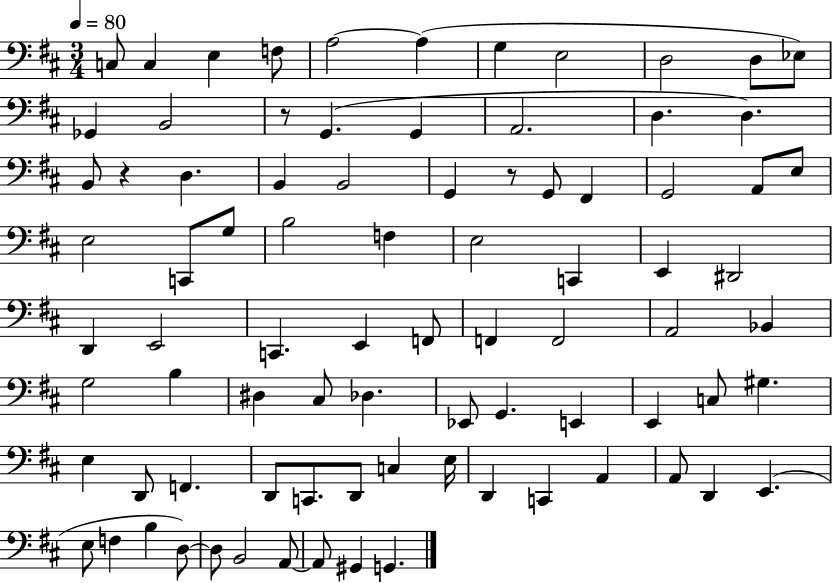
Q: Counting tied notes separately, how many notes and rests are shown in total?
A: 84